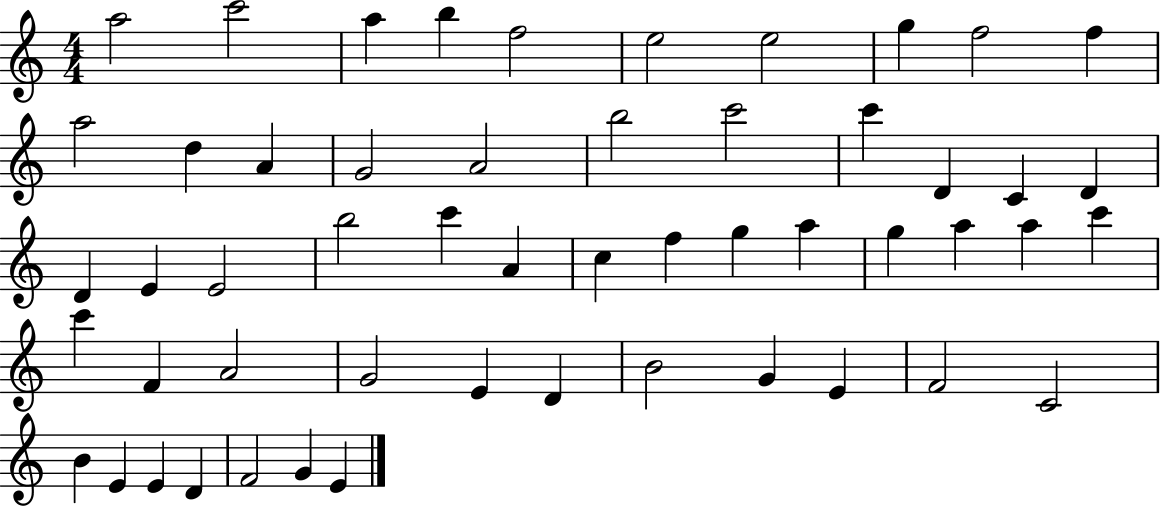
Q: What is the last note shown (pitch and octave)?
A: E4